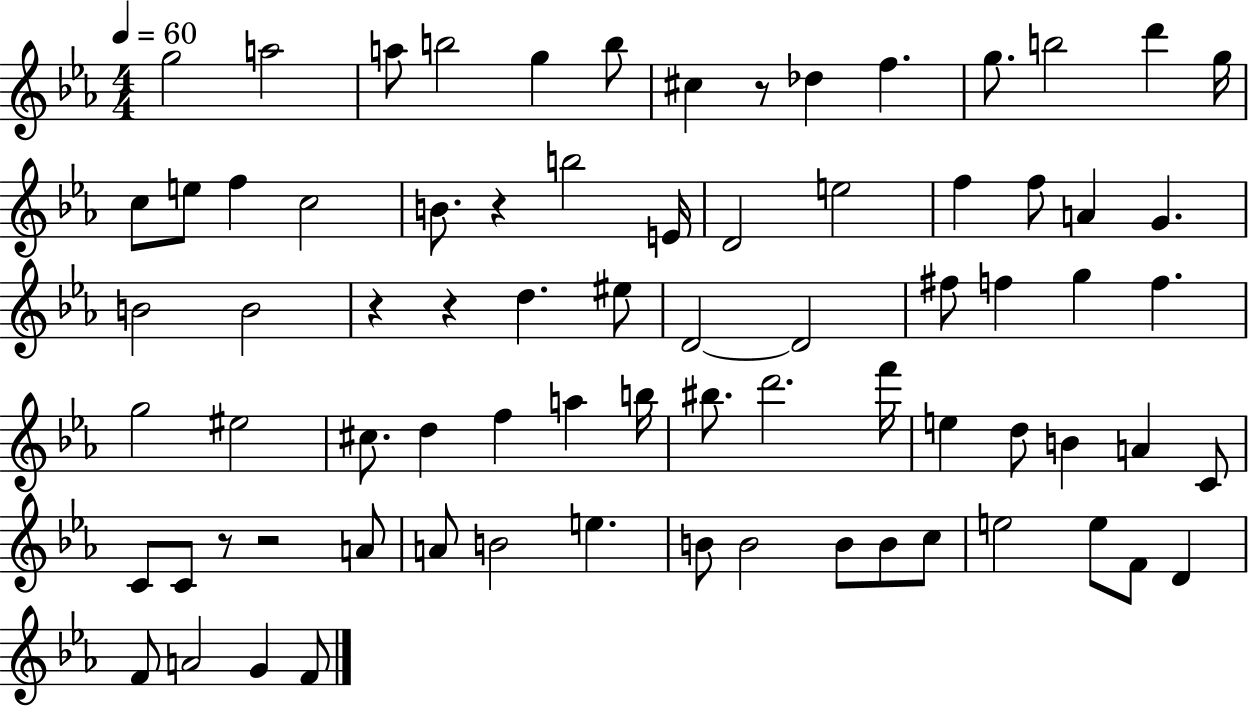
G5/h A5/h A5/e B5/h G5/q B5/e C#5/q R/e Db5/q F5/q. G5/e. B5/h D6/q G5/s C5/e E5/e F5/q C5/h B4/e. R/q B5/h E4/s D4/h E5/h F5/q F5/e A4/q G4/q. B4/h B4/h R/q R/q D5/q. E#5/e D4/h D4/h F#5/e F5/q G5/q F5/q. G5/h E#5/h C#5/e. D5/q F5/q A5/q B5/s B#5/e. D6/h. F6/s E5/q D5/e B4/q A4/q C4/e C4/e C4/e R/e R/h A4/e A4/e B4/h E5/q. B4/e B4/h B4/e B4/e C5/e E5/h E5/e F4/e D4/q F4/e A4/h G4/q F4/e